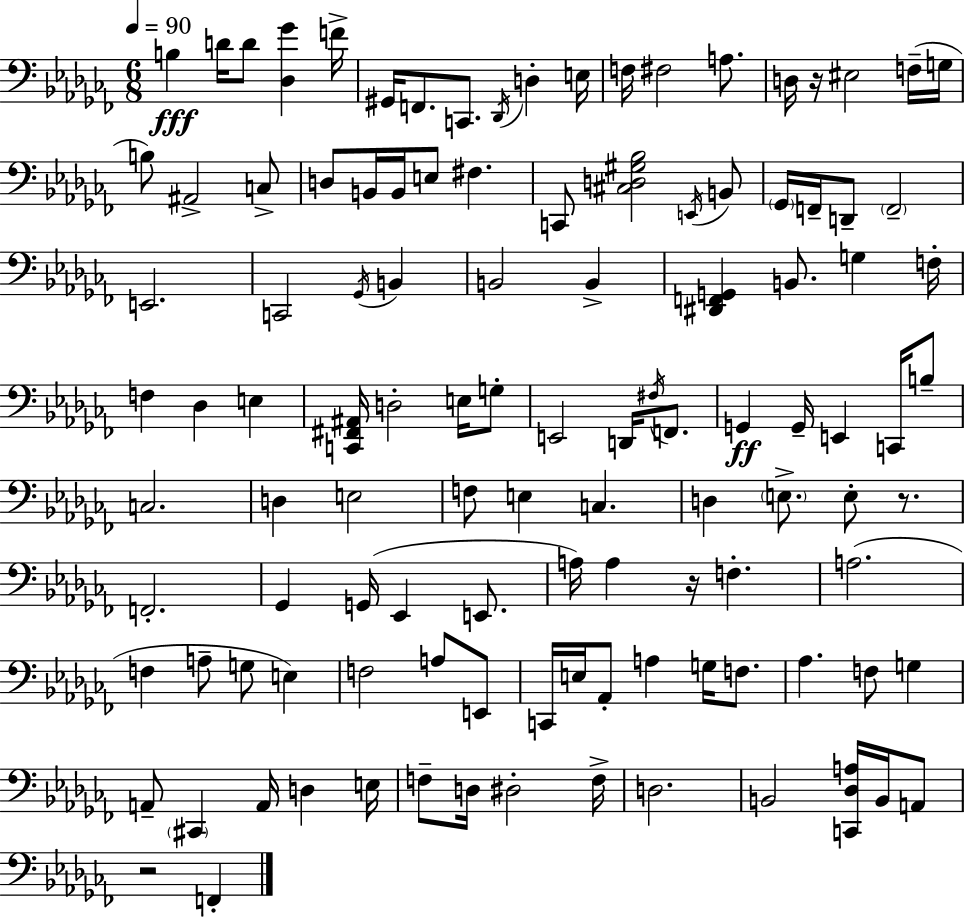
X:1
T:
M:6/8
L:1/8
Q:1/4=90
K:Abm clef=bass
!fff!=B,2 =D/2 =D [_D,G]2 !accent!=F/2 | ^G,,/2 =F,,3/2 =C,,3/2 {/D,,/2} .=D,2 =E,/2 | =F,/2 ^F,4 =A,3/2 | =D,/2 z/2 ^E,4 (!tenuto!=F,/2 =G,/2 |
=B,) !accent!^A,,4 !accent!=C, | =D, =B,,/2 =B,,/2 =E, ^F,3 | =C,, [^C,=D,^G,B,]4 {/=E,,/2} =B,, | G,,/2 !tenuto!=F,,/2 !tenuto!=D,, !tenuto!=F,,4 |
=E,,6 | =C,,4 {/G,,/2} =B,,2 | =B,,4 !accent!=B,,2 | [^D,,=F,,=G,,]2 =B,,3/2 =G,2 .=F,/2 |
=F,2 D,2 =E,2 | [=C,,^F,,^A,,]/2 .=D,4 =E,/2 .=G, | =E,,4 =D,,/2 {/^F,/2} =F,,3/2 | !ff!=G,,2 !tenuto!=G,,/2 =E,,2 =C,,/2 !tenuto!=B, |
=C,6 | =D,2 =E,4 | =F, =E,2 =C,3 | =D,2 !accent!=E,3/2 .=E, z3/2 |
.=F,,6 | G,,2 (=G,,/2 E,,2 =E,,3/2 | =A,/2) =A,2 z/2 .=F,3 | (=A,6 |
=F,2 !tenuto!=A, =G, =E,2) | =F,4 =A, =E,, | =C,,/2 =E,/2 .A,, =A,2 =G,/2 =F,3/2 | A,3 =F, =G,2 |
!tenuto!=A,, ^C,,2 =A,,/2 =D,2 =E,/2 | !tenuto!=F, =D,/2 .^D,4 !accent!=F,/2 | =D,6 | =B,,4 [=C,,D,=A,]/2 =B,,/2 =A,, |
z4 .=F,,2 |]